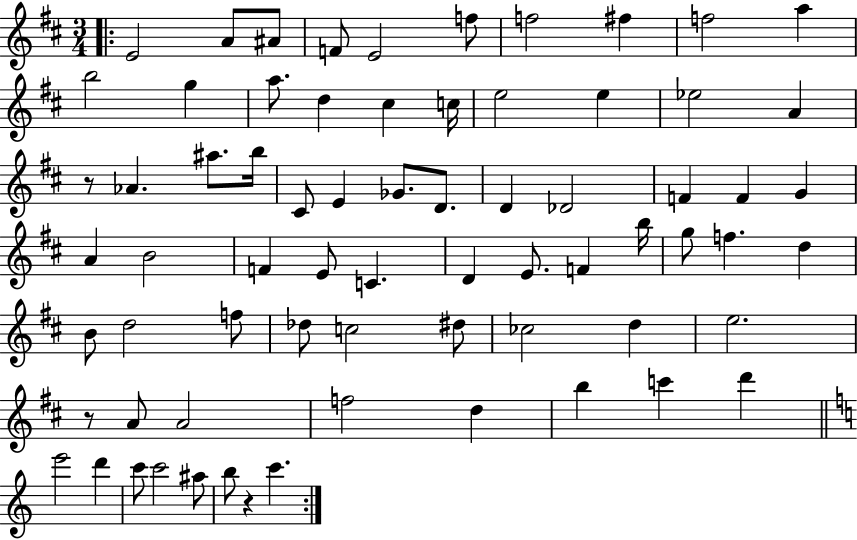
E4/h A4/e A#4/e F4/e E4/h F5/e F5/h F#5/q F5/h A5/q B5/h G5/q A5/e. D5/q C#5/q C5/s E5/h E5/q Eb5/h A4/q R/e Ab4/q. A#5/e. B5/s C#4/e E4/q Gb4/e. D4/e. D4/q Db4/h F4/q F4/q G4/q A4/q B4/h F4/q E4/e C4/q. D4/q E4/e. F4/q B5/s G5/e F5/q. D5/q B4/e D5/h F5/e Db5/e C5/h D#5/e Cb5/h D5/q E5/h. R/e A4/e A4/h F5/h D5/q B5/q C6/q D6/q E6/h D6/q C6/e C6/h A#5/e B5/e R/q C6/q.